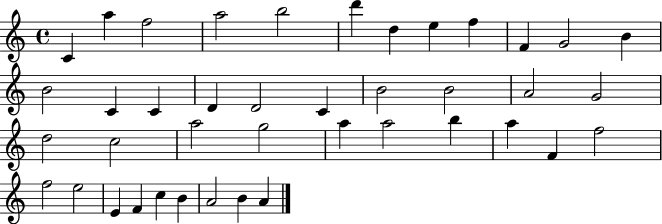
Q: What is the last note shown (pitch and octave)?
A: A4